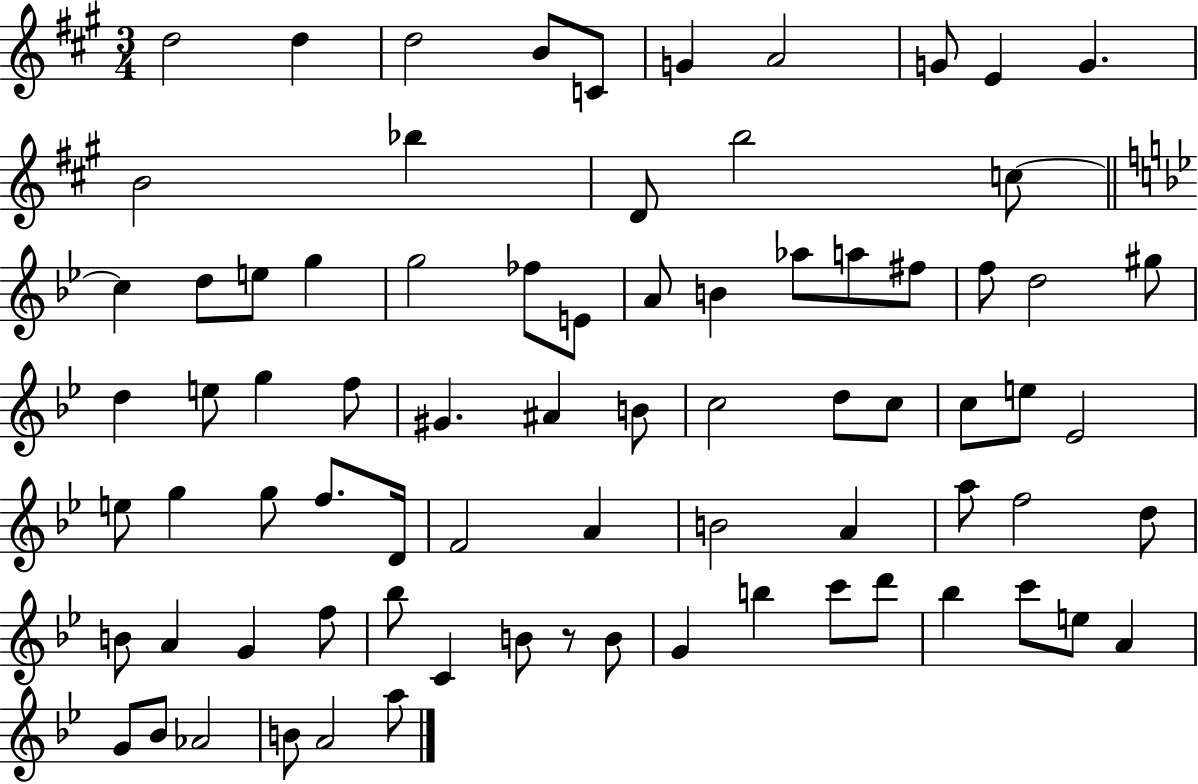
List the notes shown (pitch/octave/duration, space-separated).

D5/h D5/q D5/h B4/e C4/e G4/q A4/h G4/e E4/q G4/q. B4/h Bb5/q D4/e B5/h C5/e C5/q D5/e E5/e G5/q G5/h Fb5/e E4/e A4/e B4/q Ab5/e A5/e F#5/e F5/e D5/h G#5/e D5/q E5/e G5/q F5/e G#4/q. A#4/q B4/e C5/h D5/e C5/e C5/e E5/e Eb4/h E5/e G5/q G5/e F5/e. D4/s F4/h A4/q B4/h A4/q A5/e F5/h D5/e B4/e A4/q G4/q F5/e Bb5/e C4/q B4/e R/e B4/e G4/q B5/q C6/e D6/e Bb5/q C6/e E5/e A4/q G4/e Bb4/e Ab4/h B4/e A4/h A5/e